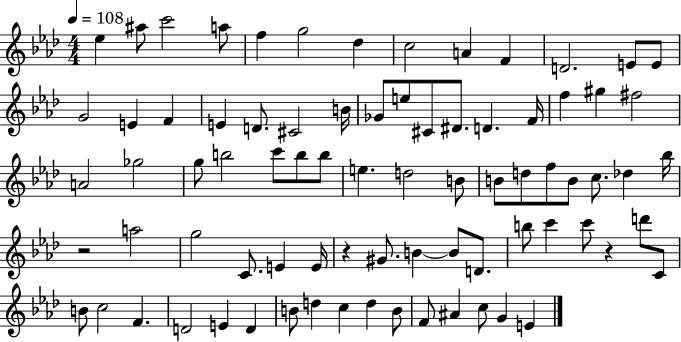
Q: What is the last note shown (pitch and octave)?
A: E4